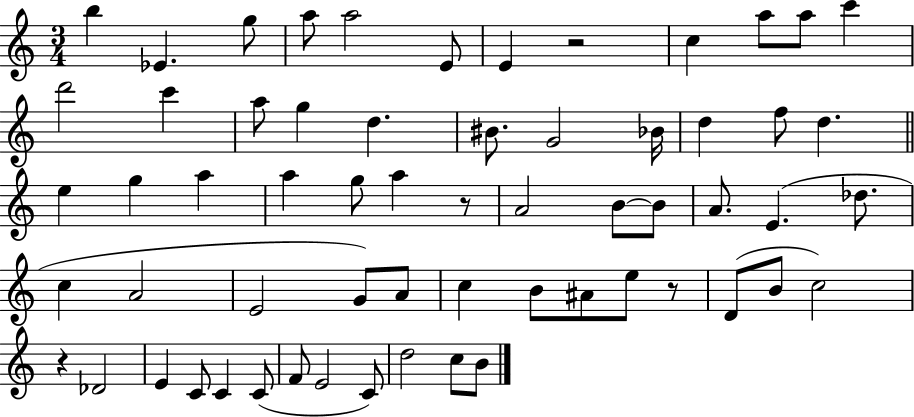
X:1
T:
M:3/4
L:1/8
K:C
b2 _E3 g | a a4 E | E2 z4 | c2 a a c'2 |
d'4 c'2 | a g2 d3 | ^B3/2 G4 _B/2 | d2 f d3 ||
K:C
e2 g2 a2 | a2 g a2 z | A4 B- B | A3/2 (E3 _d3/2 |
c2 A4 | E4 G) A | c2 B ^A e z | (D B c4) |
z2 _D4 | E2 C C2 (C | F E4 C) | d4 c B |]